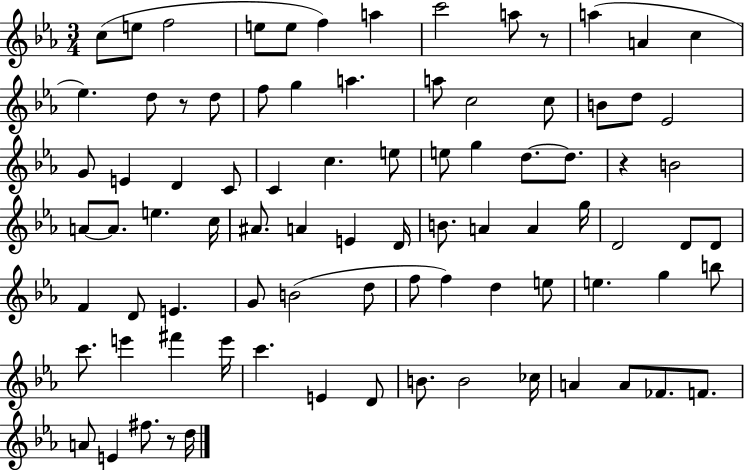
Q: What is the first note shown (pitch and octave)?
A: C5